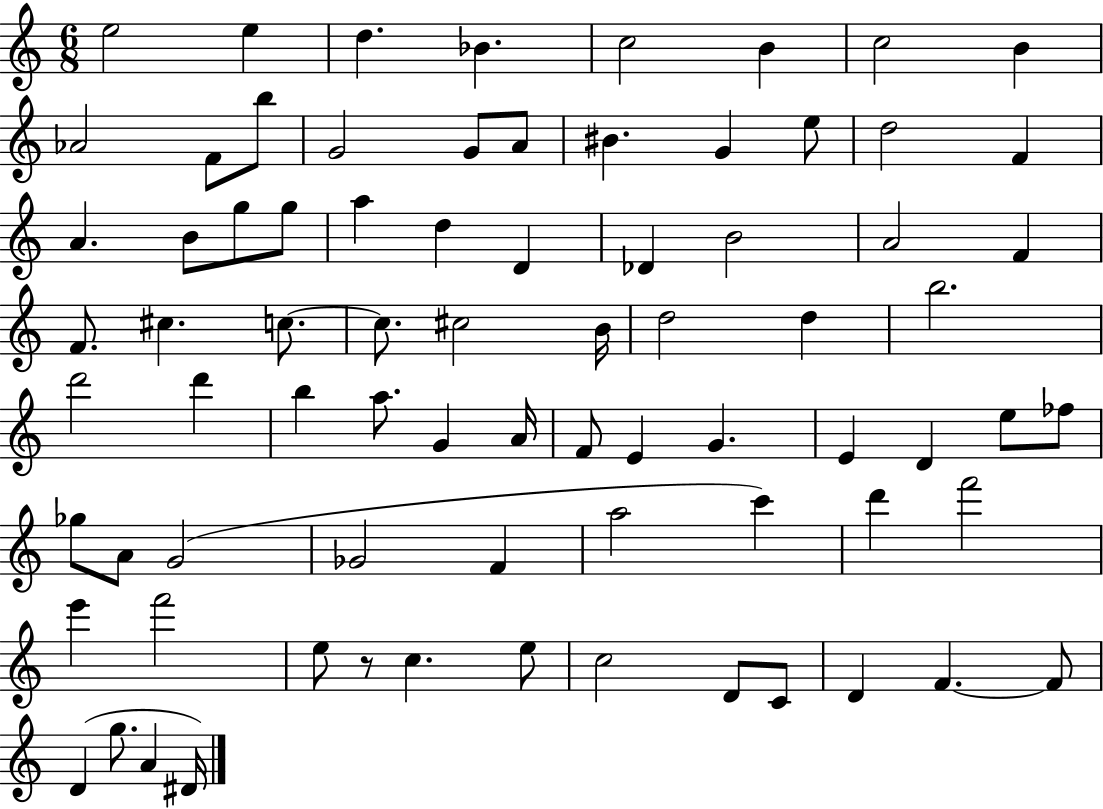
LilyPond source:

{
  \clef treble
  \numericTimeSignature
  \time 6/8
  \key c \major
  e''2 e''4 | d''4. bes'4. | c''2 b'4 | c''2 b'4 | \break aes'2 f'8 b''8 | g'2 g'8 a'8 | bis'4. g'4 e''8 | d''2 f'4 | \break a'4. b'8 g''8 g''8 | a''4 d''4 d'4 | des'4 b'2 | a'2 f'4 | \break f'8. cis''4. c''8.~ | c''8. cis''2 b'16 | d''2 d''4 | b''2. | \break d'''2 d'''4 | b''4 a''8. g'4 a'16 | f'8 e'4 g'4. | e'4 d'4 e''8 fes''8 | \break ges''8 a'8 g'2( | ges'2 f'4 | a''2 c'''4) | d'''4 f'''2 | \break e'''4 f'''2 | e''8 r8 c''4. e''8 | c''2 d'8 c'8 | d'4 f'4.~ f'8 | \break d'4( g''8. a'4 dis'16) | \bar "|."
}